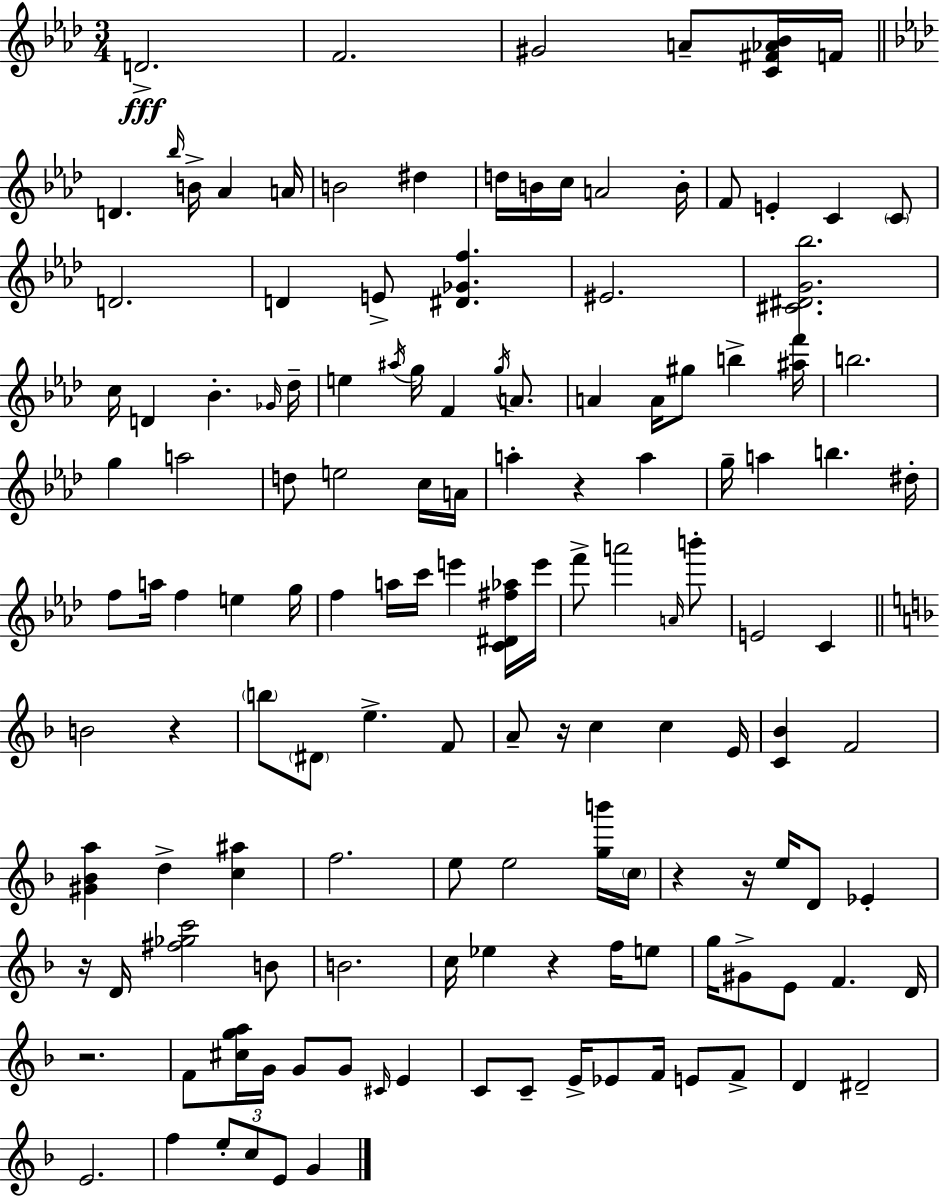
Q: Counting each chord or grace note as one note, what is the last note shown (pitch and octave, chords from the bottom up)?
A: G4